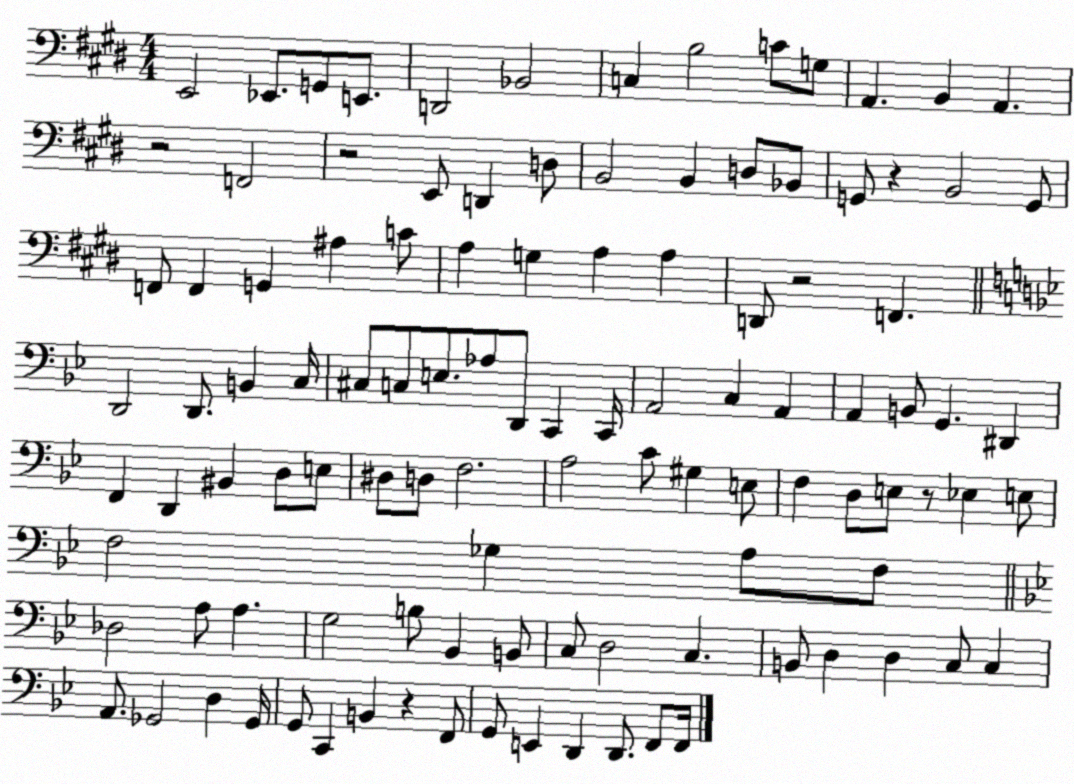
X:1
T:
M:4/4
L:1/8
K:E clef=bass
E,,4 _E,,3/2 =G,, =E,,3/2 | =D,,4 _B,,4 | =C,2 B,4 =C =G, | A,,3 B,,2 A,,3 |
z4 =F,,4 | z4 E,, =D,,2 =D, | B,,4 B,,2 =D, _B,, | =G,, z2 B,,4 =G,, |
=F,, =F,,2 =G,,2 ^A,2 =C | A,2 =G,2 A,2 A,2 | =D,, z4 =F,,3 ||
K:Bb clef=bass
D,,4 D,,3/2 =B,,2 C,/2 | ^C, =C, =E,3/2 _A, D,, =C,,2 =C,,/2 | A,,4 C,2 A,,2 | A,,2 =B,, G,,3 ^D,,2 |
F,,2 D,,2 ^B,,2 D, =E, | ^D, =D, F,6 | A,4 C ^G,2 =E, | F,2 D, =E, z _E,2 =E, |
F,4 _G,2 A, F, ||
K:Bb clef=bass
_D,4 A, A,3 | G,4 =B, _B,,2 =B,, | C, D,4 C,3 | =B,, D,2 D,2 C, C,2 |
A,,3/2 _G,,4 D,2 _G,,/2 | G,, C,,2 =B,,2 z2 F,, | G,, =E,,2 D,,2 D,,3/2 F,, F,,/2 |]